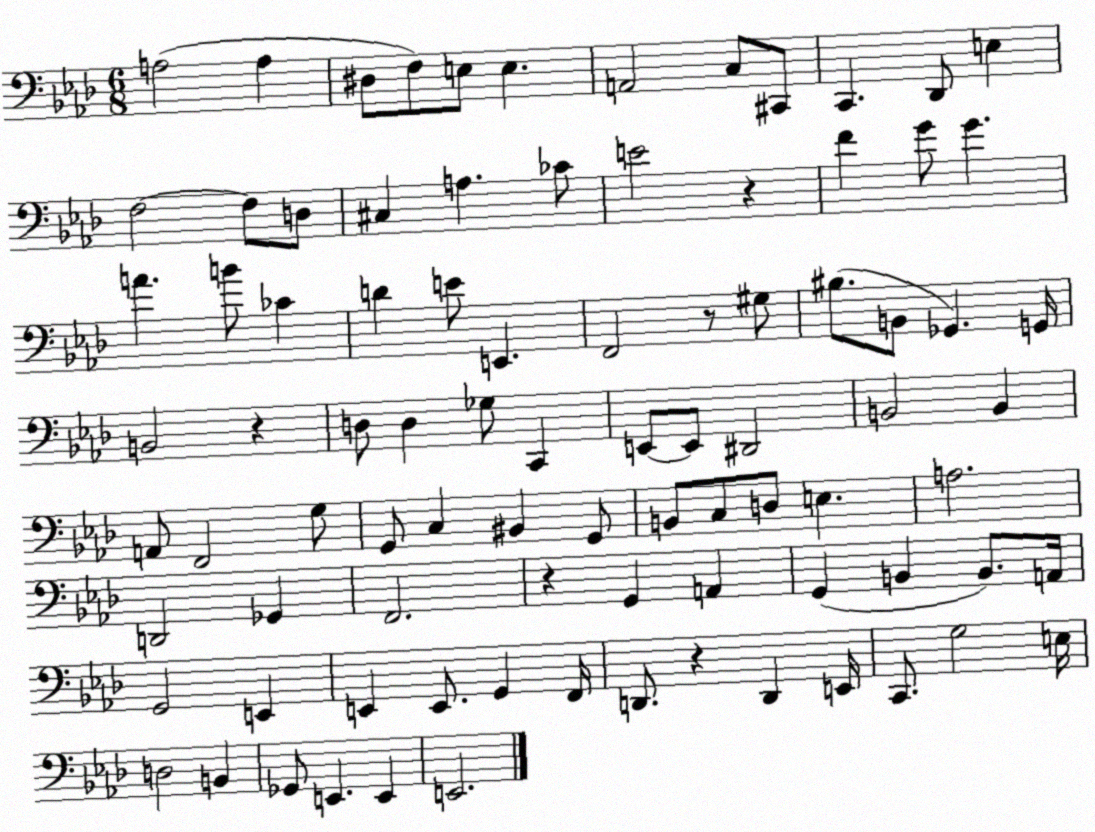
X:1
T:
M:6/8
L:1/8
K:Ab clef=bass
(=A,4 =A,2 | ^D, F,) =E, =E,3 | =A,,4 C, ^C,, | C,,3 D,, =E,2 |
F,4- F, =D, | ^C,2 =A,3 _C | =E4 z2 | F2 G G3 |
=A3 =B _C2 | =D2 =E =E,,3 | F,,4 z ^G, | (^B,3/2 =B,, _G,,3) =G,,/2 |
=B,,4 z2 | =D, =D,2 _G, C,,2 | =E,,- =E,, ^D,,4 | =B,,4 =B,,2 |
=A,, F,,4 G, | G,, C,2 ^B,,2 G,, | =B,, C, =D, =E,3 | =A,6 |
=D,,4 _G,,2 | F,,6 | z2 G,,2 =A,,2 | (G,,2 =B,,2 =B,,3/2) =A,,/2 |
G,,4 =E,,2 | =E,,2 =E,,3/2 G,,2 F,,/2 | =D,,3/2 z2 =D,,2 =E,,/2 | C,,3/2 G,4 =E,/2 |
=D,4 =B,,2 | _G,, =E,,3 =E,,2 | =E,,6 |]